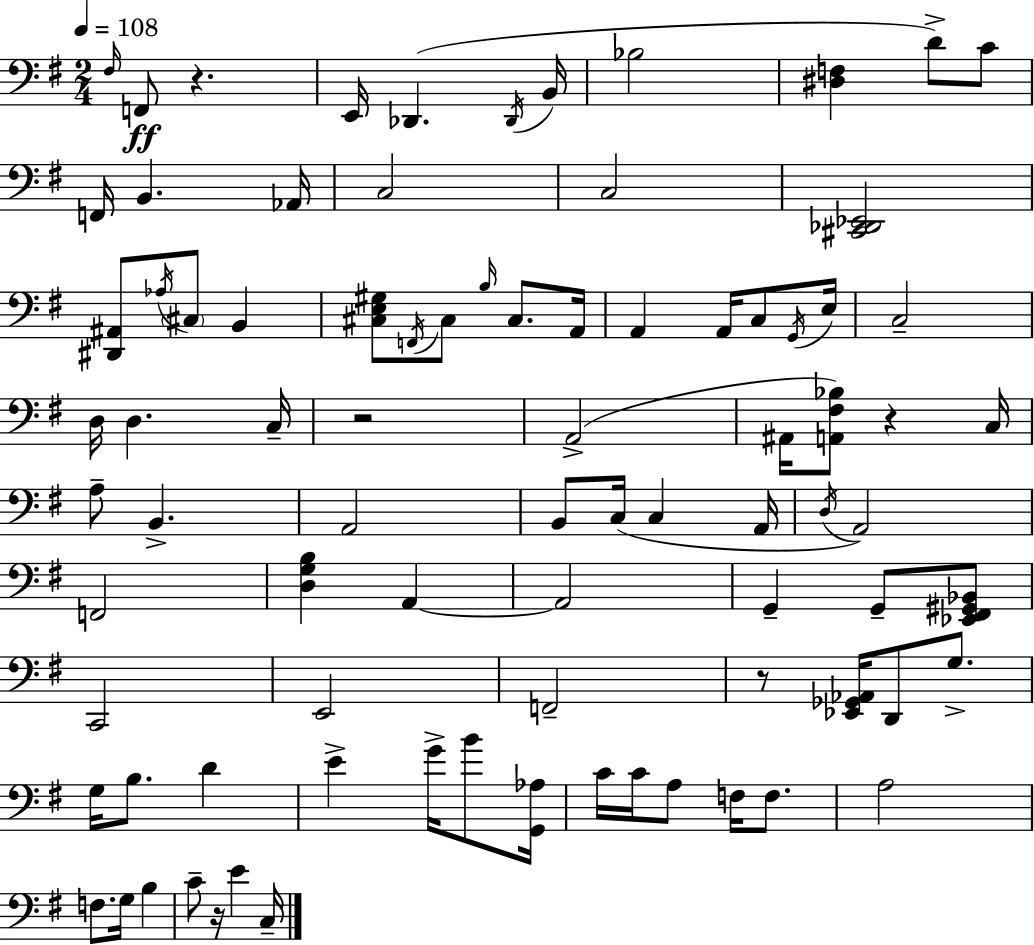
{
  \clef bass
  \numericTimeSignature
  \time 2/4
  \key g \major
  \tempo 4 = 108
  \grace { fis16 }\ff f,8 r4. | e,16 des,4.( \acciaccatura { des,16 } b,16 | bes2 | <dis f>4 d'8->) c'8 | \break f,16 b,4. aes,16 | c2 | c2 | <cis, des, ees,>2 | \break <dis, ais,>8 \acciaccatura { aes16 } \parenthesize cis8 b,4 | <cis e gis>8 \acciaccatura { f,16 } cis8 \grace { b16 } cis8. a,16 | a,4 a,16 c8 \acciaccatura { g,16 } e16 | c2-- | \break d16 d4. c16-- | r2 | a,2->( | ais,16 <a, fis bes>8) r4 c16 | \break a8-- b,4.-> | a,2 | b,8 c16( c4 a,16 | \acciaccatura { d16 } a,2) | \break f,2 | <d g b>4 a,4~ | a,2 | g,4-- g,8-- <ees, fis, gis, bes,>8 | \break c,2 | e,2 | f,2-- | r8 <ees, ges, aes,>16 d,8 g8.-> | \break g16 b8. d'4 | e'4-> g'16-> b'8 <g, aes>16 | c'16 c'16 a8 f16 f8. | a2 | \break f8. g16 b4 | c'8-- r16 e'4 c16-- | \bar "|."
}